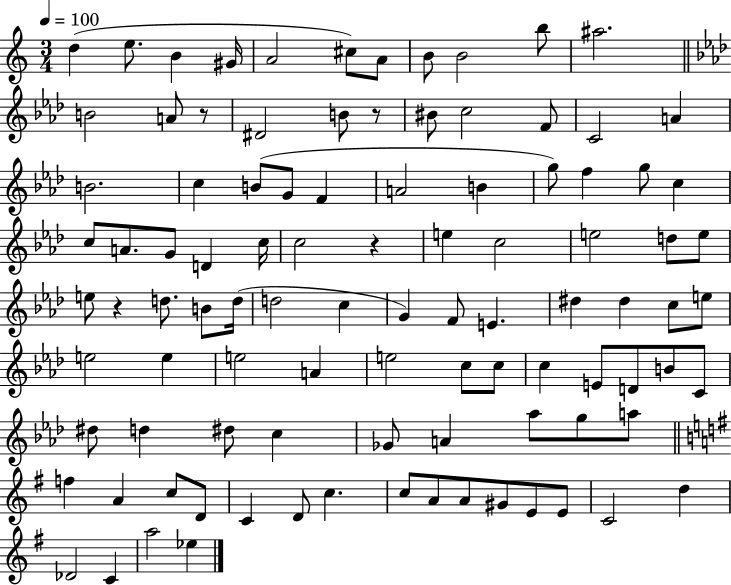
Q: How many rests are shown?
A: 4